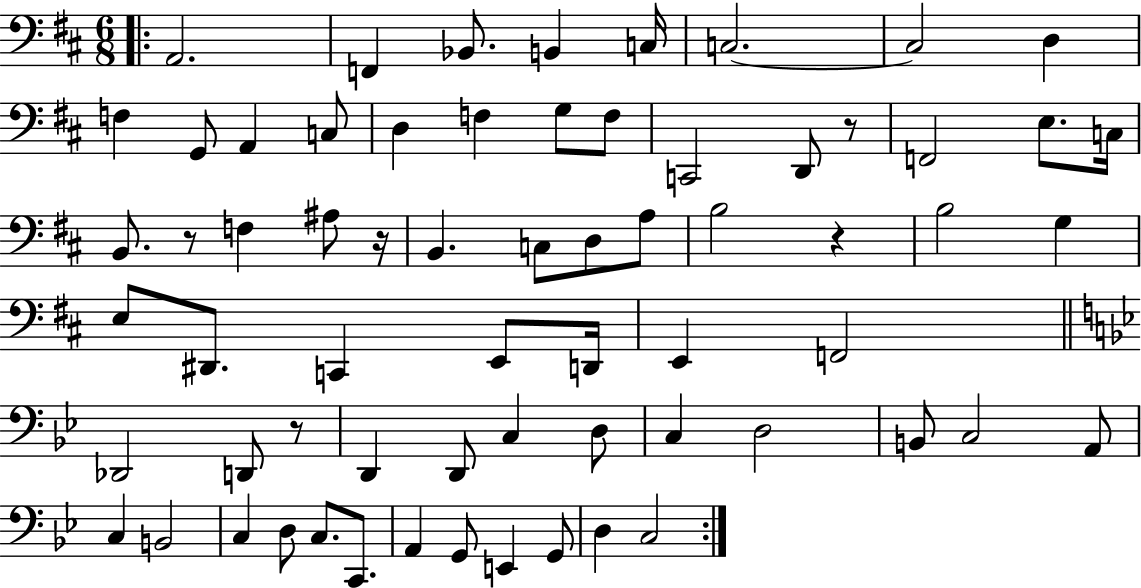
A2/h. F2/q Bb2/e. B2/q C3/s C3/h. C3/h D3/q F3/q G2/e A2/q C3/e D3/q F3/q G3/e F3/e C2/h D2/e R/e F2/h E3/e. C3/s B2/e. R/e F3/q A#3/e R/s B2/q. C3/e D3/e A3/e B3/h R/q B3/h G3/q E3/e D#2/e. C2/q E2/e D2/s E2/q F2/h Db2/h D2/e R/e D2/q D2/e C3/q D3/e C3/q D3/h B2/e C3/h A2/e C3/q B2/h C3/q D3/e C3/e. C2/e. A2/q G2/e E2/q G2/e D3/q C3/h